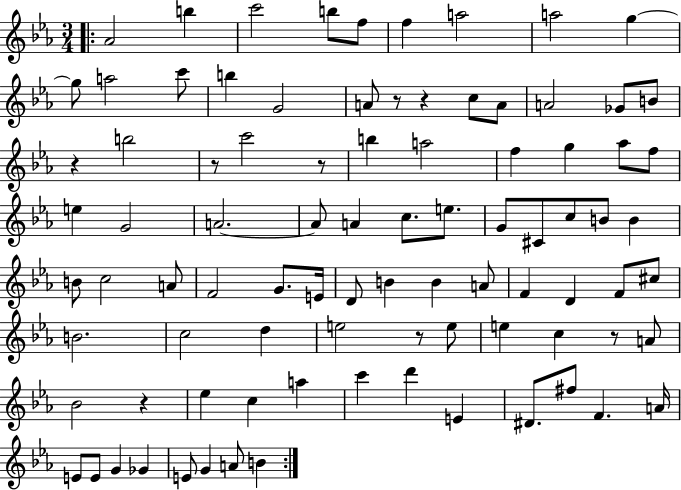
X:1
T:
M:3/4
L:1/8
K:Eb
|: A4 =b2 | c'4 =b f | f2 =a4 | =a4 g2- |
g =a4 c' | =b2 G4 | =A z z2 c =A | =A4 _G =B |
z2 =b4 | z c'4 z | =b2 =a4 | f2 g2 a f |
=e2 G4 | =A6- | =A =A2 c3/2 =e3/2 | G ^C =c =B =B2 |
=B c4 =A | F4 G3/2 =E/2 | D =B2 =B2 =A | F2 D2 F ^c |
=B6 | c4 d2 | =e4 z =e | =e2 c2 z =A |
B4 z2 | e2 c2 =a2 | c'2 d'2 =E2 | ^D3/2 ^f =F3 =A/2 |
=E =E G2 _G2 | =E G2 =A =B2 :|